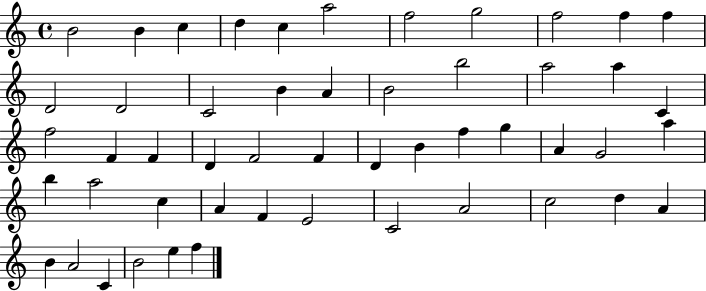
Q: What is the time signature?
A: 4/4